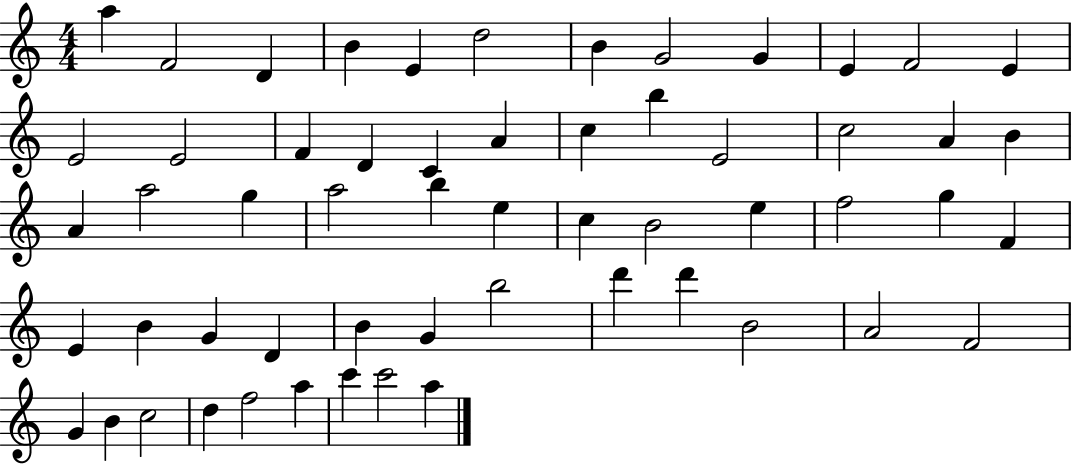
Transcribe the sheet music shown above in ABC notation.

X:1
T:
M:4/4
L:1/8
K:C
a2 F4 D2 | B2 E2 d4 | B2 G4 G2 | E2 F4 E2 |
E4 E4 | F2 D2 C2 A2 | c2 b2 E4 | c4 A2 B2 |
A2 a4 g2 | a4 b2 e2 | c2 B4 e2 | f4 g2 F2 |
E2 B2 G2 D2 | B2 G2 b4 | d'2 d'2 B4 | A4 F4 |
G2 B2 c4 | d2 f4 a2 | c'2 c'4 a2 |]